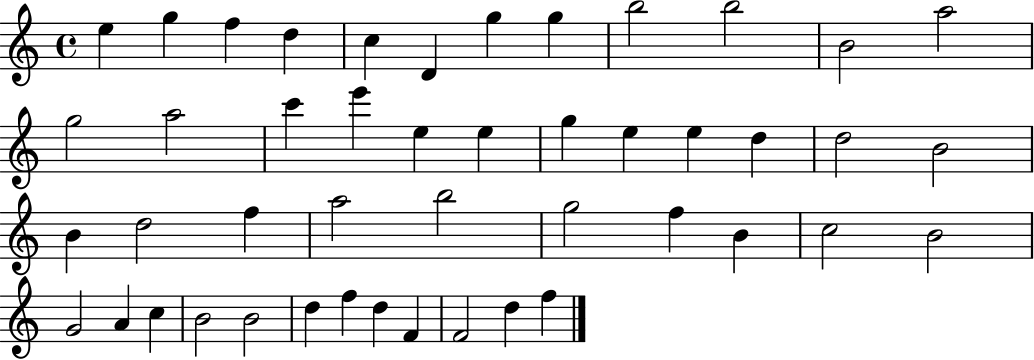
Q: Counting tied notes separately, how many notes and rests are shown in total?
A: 46